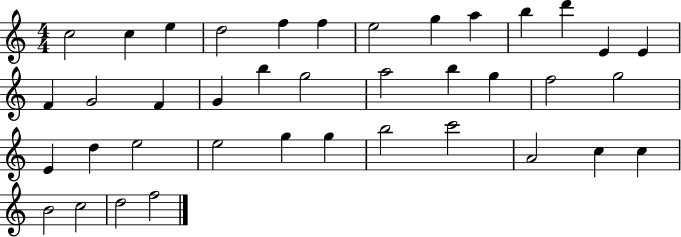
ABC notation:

X:1
T:
M:4/4
L:1/8
K:C
c4 c2 e2 | d4 f2 f2 | e4 g2 a2 | b2 d'2 E2 E2 |
F2 G4 F2 | G2 b2 g4 | a4 b2 g2 | f4 g4 |
E2 d2 e4 | e4 g2 g2 | b4 c'4 | A4 c2 c2 |
B4 c4 | d4 f4 |]